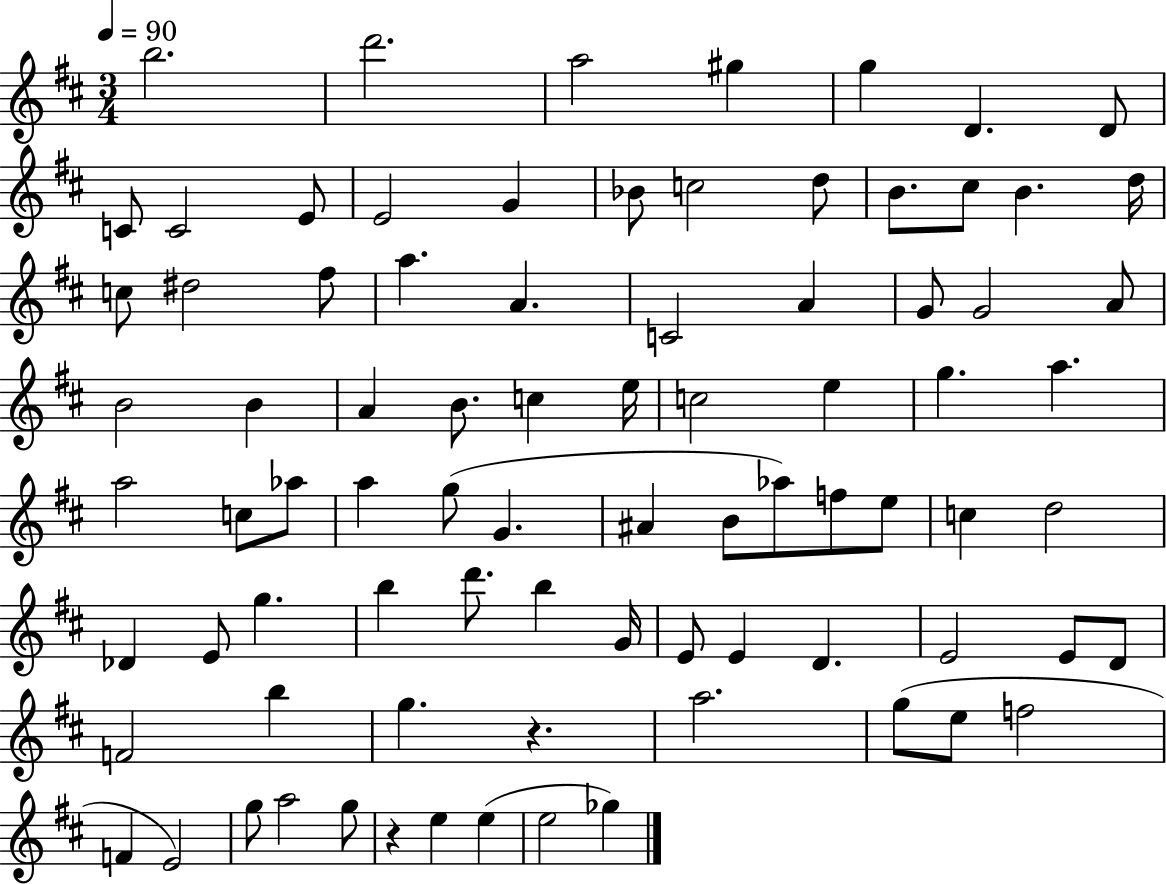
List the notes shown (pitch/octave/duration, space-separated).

B5/h. D6/h. A5/h G#5/q G5/q D4/q. D4/e C4/e C4/h E4/e E4/h G4/q Bb4/e C5/h D5/e B4/e. C#5/e B4/q. D5/s C5/e D#5/h F#5/e A5/q. A4/q. C4/h A4/q G4/e G4/h A4/e B4/h B4/q A4/q B4/e. C5/q E5/s C5/h E5/q G5/q. A5/q. A5/h C5/e Ab5/e A5/q G5/e G4/q. A#4/q B4/e Ab5/e F5/e E5/e C5/q D5/h Db4/q E4/e G5/q. B5/q D6/e. B5/q G4/s E4/e E4/q D4/q. E4/h E4/e D4/e F4/h B5/q G5/q. R/q. A5/h. G5/e E5/e F5/h F4/q E4/h G5/e A5/h G5/e R/q E5/q E5/q E5/h Gb5/q